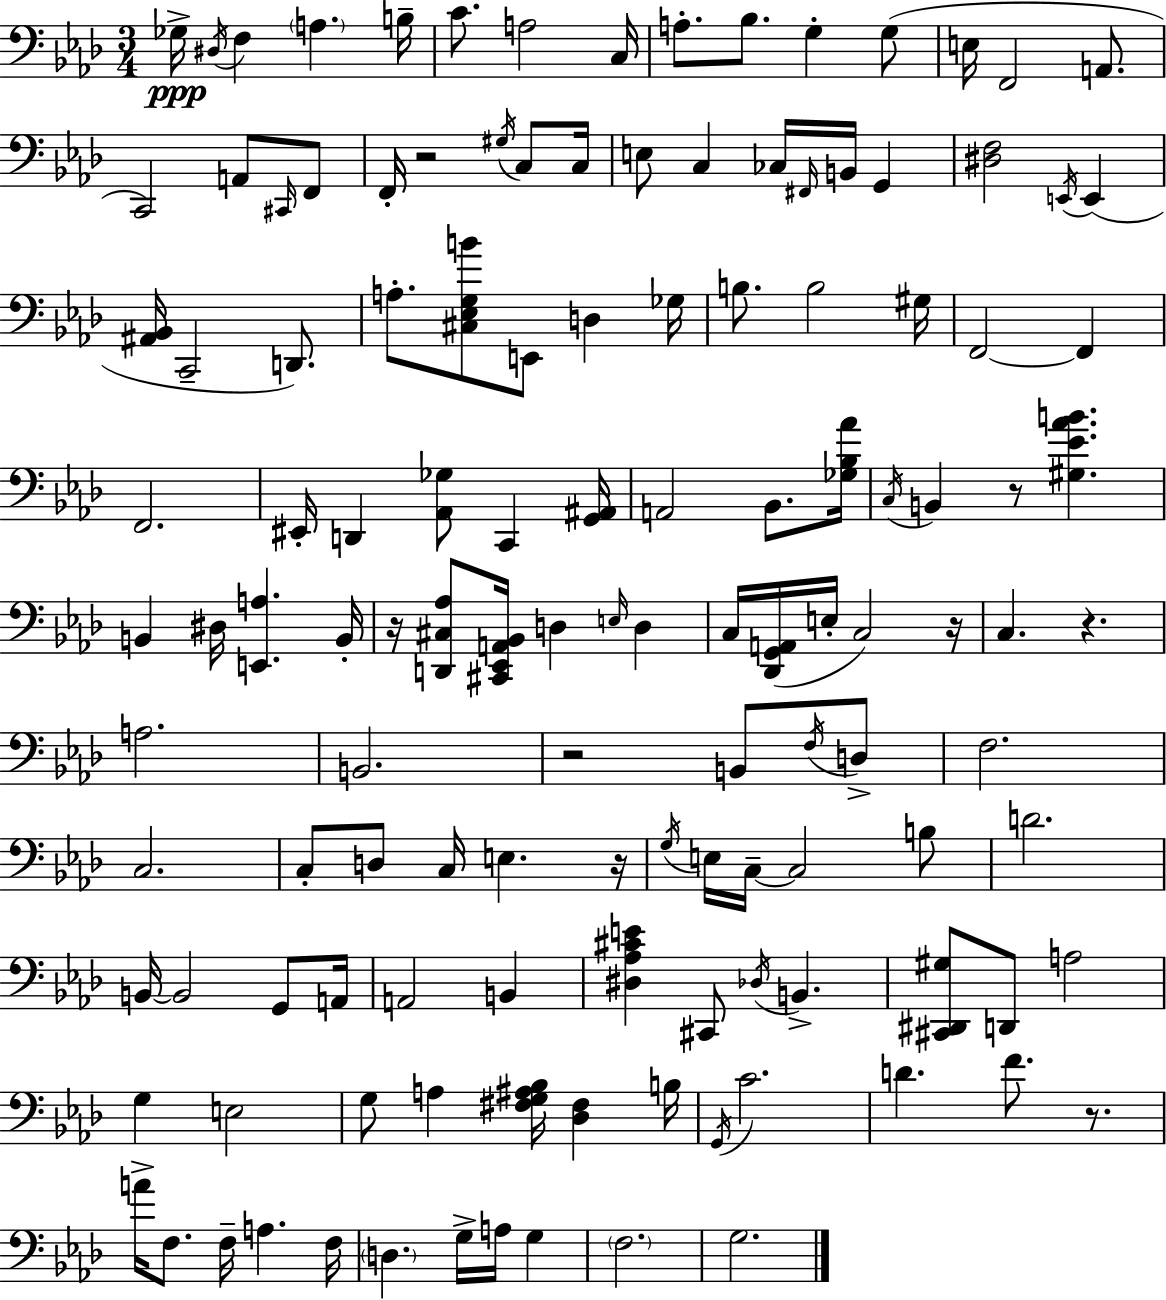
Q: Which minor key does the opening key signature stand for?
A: F minor